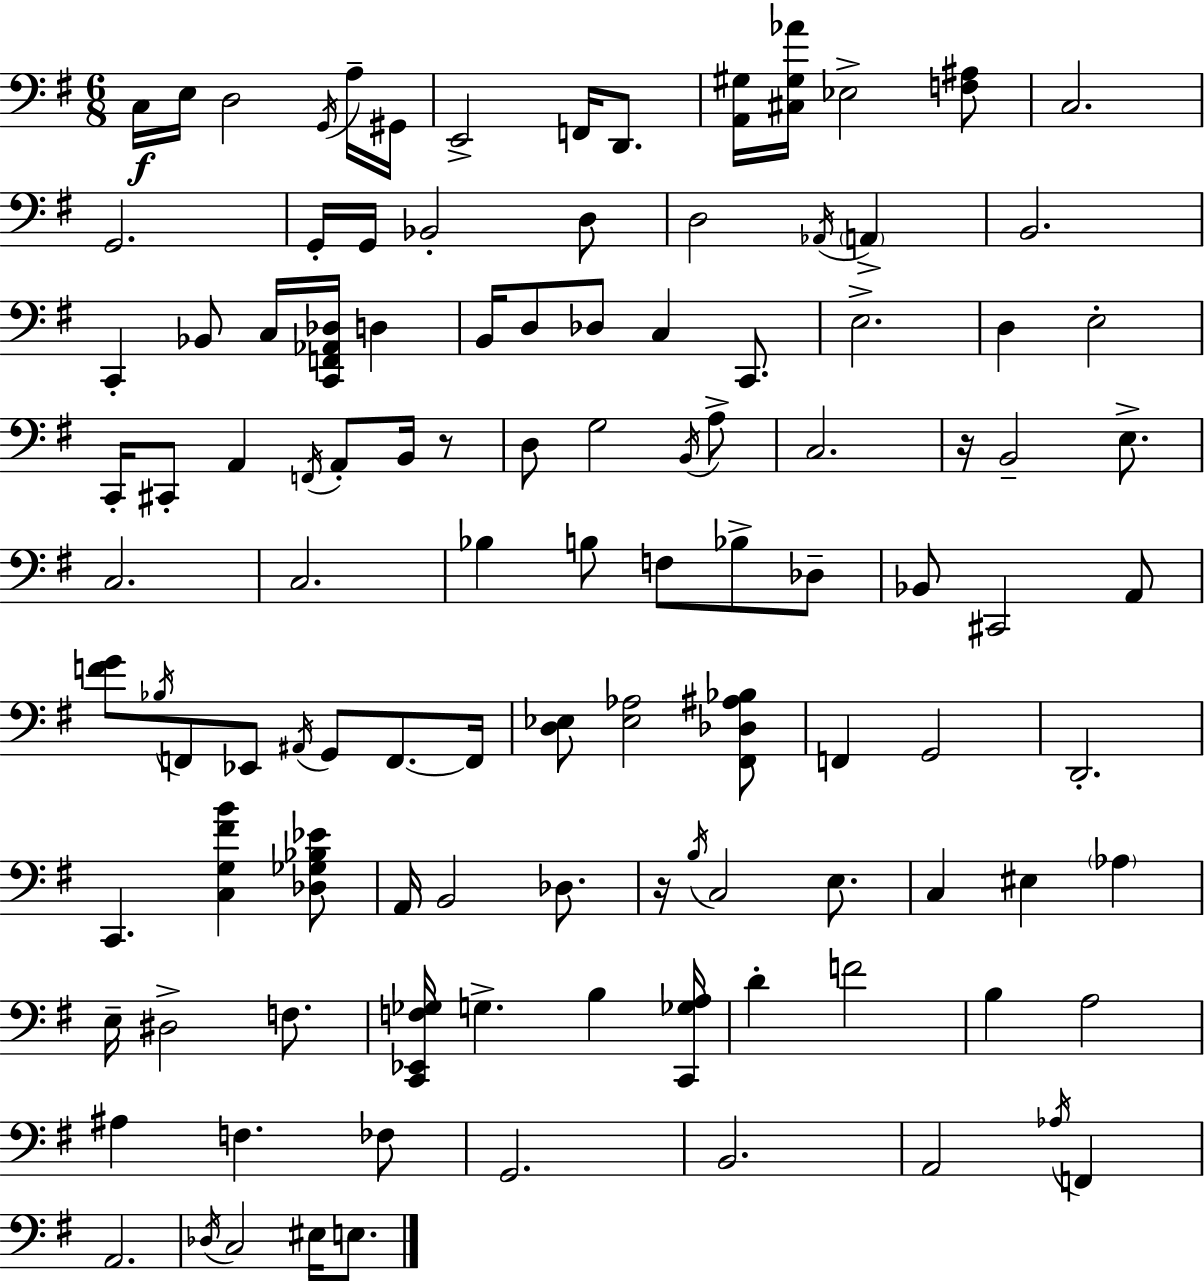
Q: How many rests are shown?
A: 3